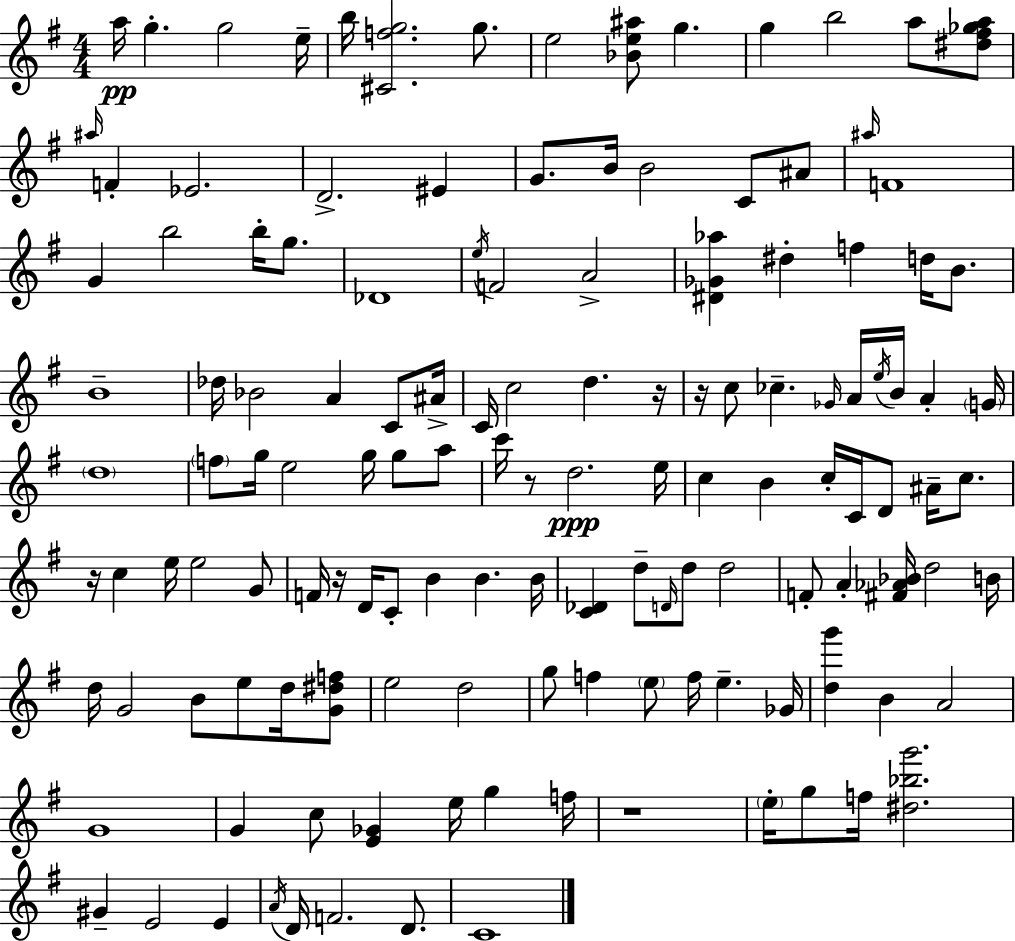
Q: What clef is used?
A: treble